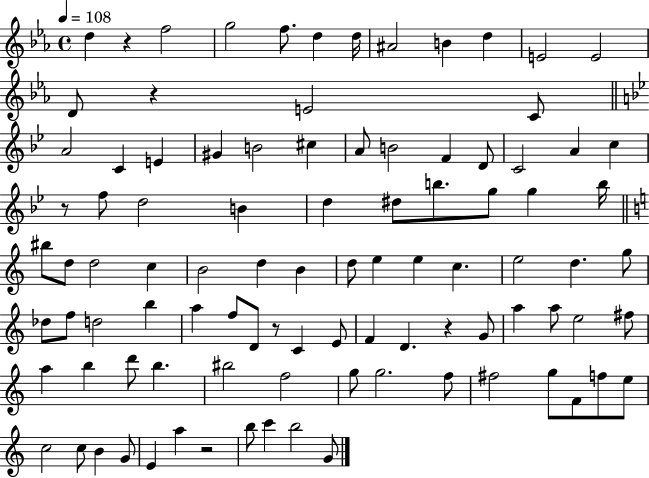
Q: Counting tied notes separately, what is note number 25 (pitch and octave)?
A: C4